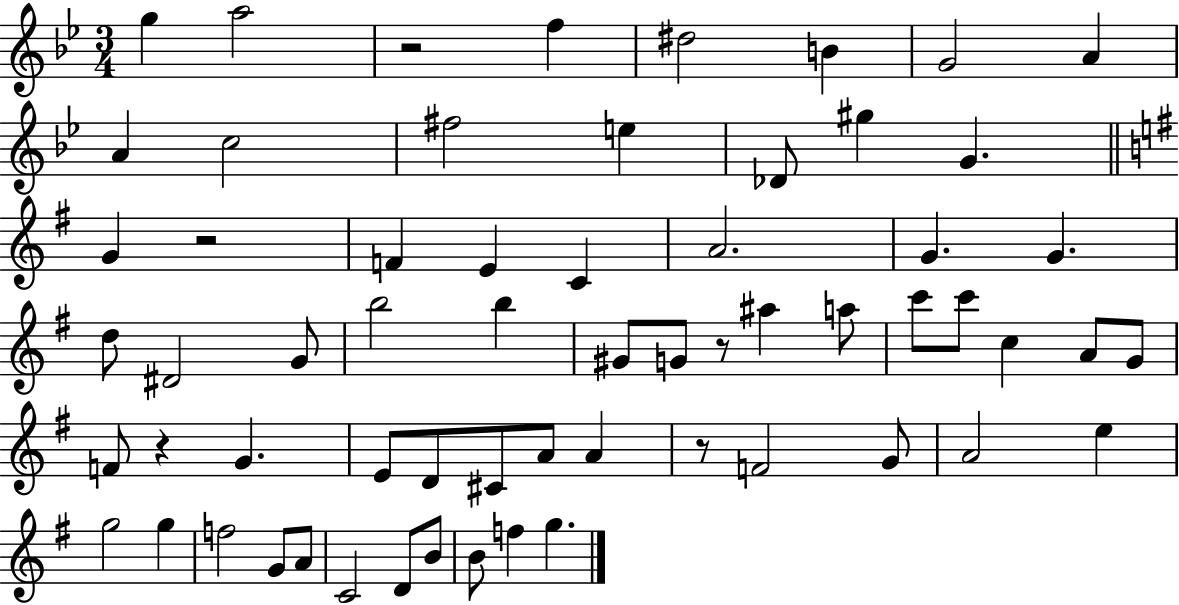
{
  \clef treble
  \numericTimeSignature
  \time 3/4
  \key bes \major
  g''4 a''2 | r2 f''4 | dis''2 b'4 | g'2 a'4 | \break a'4 c''2 | fis''2 e''4 | des'8 gis''4 g'4. | \bar "||" \break \key g \major g'4 r2 | f'4 e'4 c'4 | a'2. | g'4. g'4. | \break d''8 dis'2 g'8 | b''2 b''4 | gis'8 g'8 r8 ais''4 a''8 | c'''8 c'''8 c''4 a'8 g'8 | \break f'8 r4 g'4. | e'8 d'8 cis'8 a'8 a'4 | r8 f'2 g'8 | a'2 e''4 | \break g''2 g''4 | f''2 g'8 a'8 | c'2 d'8 b'8 | b'8 f''4 g''4. | \break \bar "|."
}